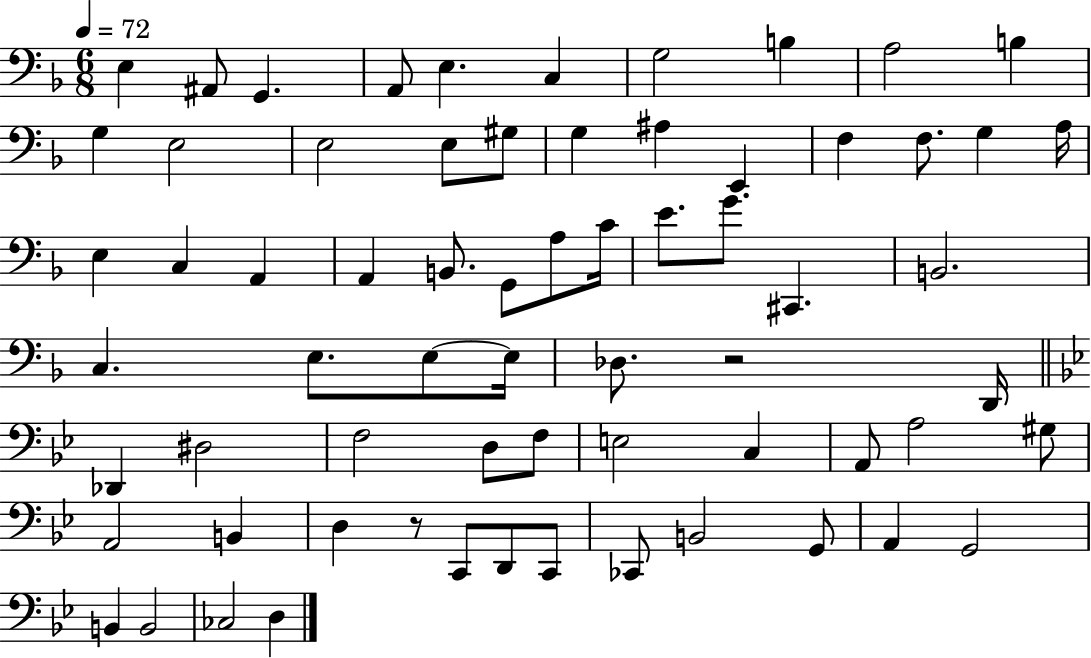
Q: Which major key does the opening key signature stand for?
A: F major